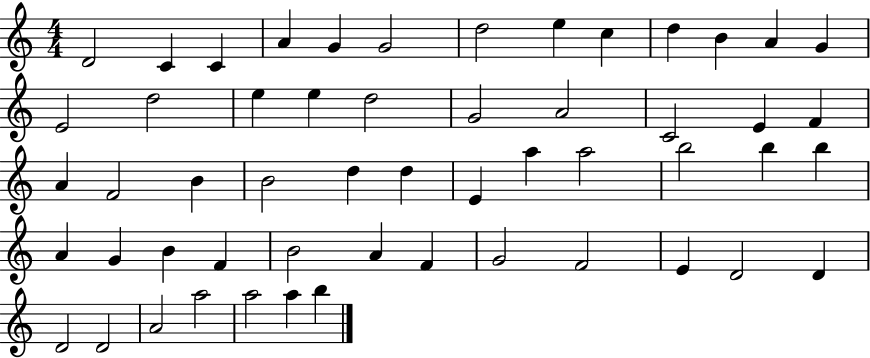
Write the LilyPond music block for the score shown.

{
  \clef treble
  \numericTimeSignature
  \time 4/4
  \key c \major
  d'2 c'4 c'4 | a'4 g'4 g'2 | d''2 e''4 c''4 | d''4 b'4 a'4 g'4 | \break e'2 d''2 | e''4 e''4 d''2 | g'2 a'2 | c'2 e'4 f'4 | \break a'4 f'2 b'4 | b'2 d''4 d''4 | e'4 a''4 a''2 | b''2 b''4 b''4 | \break a'4 g'4 b'4 f'4 | b'2 a'4 f'4 | g'2 f'2 | e'4 d'2 d'4 | \break d'2 d'2 | a'2 a''2 | a''2 a''4 b''4 | \bar "|."
}